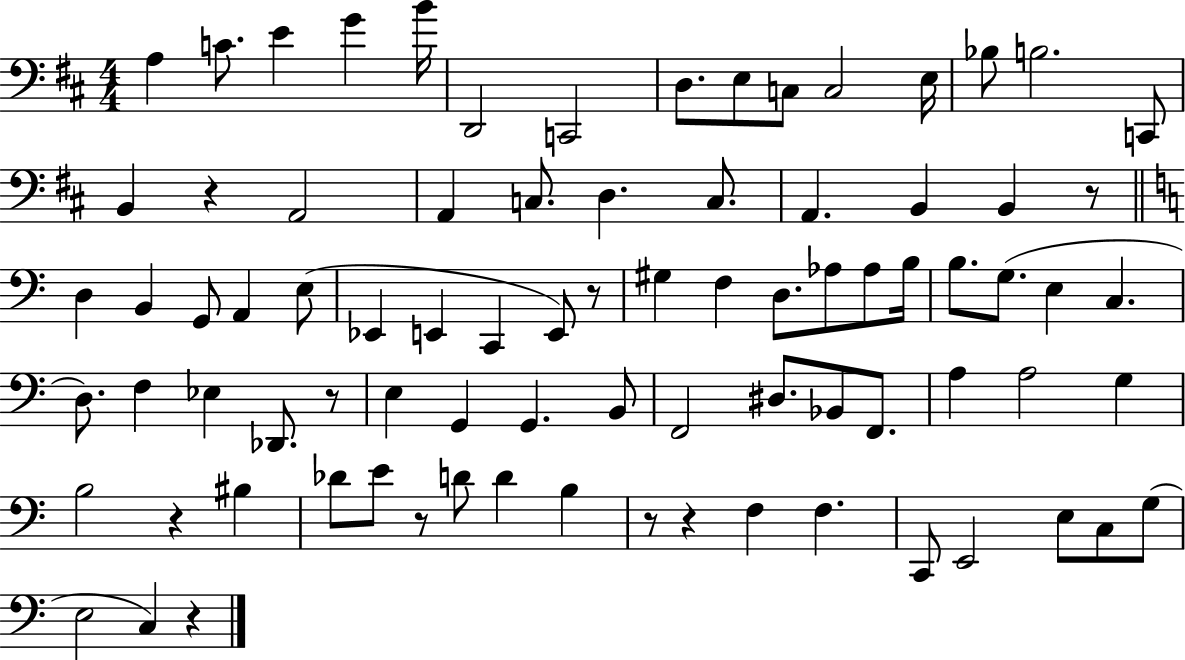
A3/q C4/e. E4/q G4/q B4/s D2/h C2/h D3/e. E3/e C3/e C3/h E3/s Bb3/e B3/h. C2/e B2/q R/q A2/h A2/q C3/e. D3/q. C3/e. A2/q. B2/q B2/q R/e D3/q B2/q G2/e A2/q E3/e Eb2/q E2/q C2/q E2/e R/e G#3/q F3/q D3/e. Ab3/e Ab3/e B3/s B3/e. G3/e. E3/q C3/q. D3/e. F3/q Eb3/q Db2/e. R/e E3/q G2/q G2/q. B2/e F2/h D#3/e. Bb2/e F2/e. A3/q A3/h G3/q B3/h R/q B#3/q Db4/e E4/e R/e D4/e D4/q B3/q R/e R/q F3/q F3/q. C2/e E2/h E3/e C3/e G3/e E3/h C3/q R/q